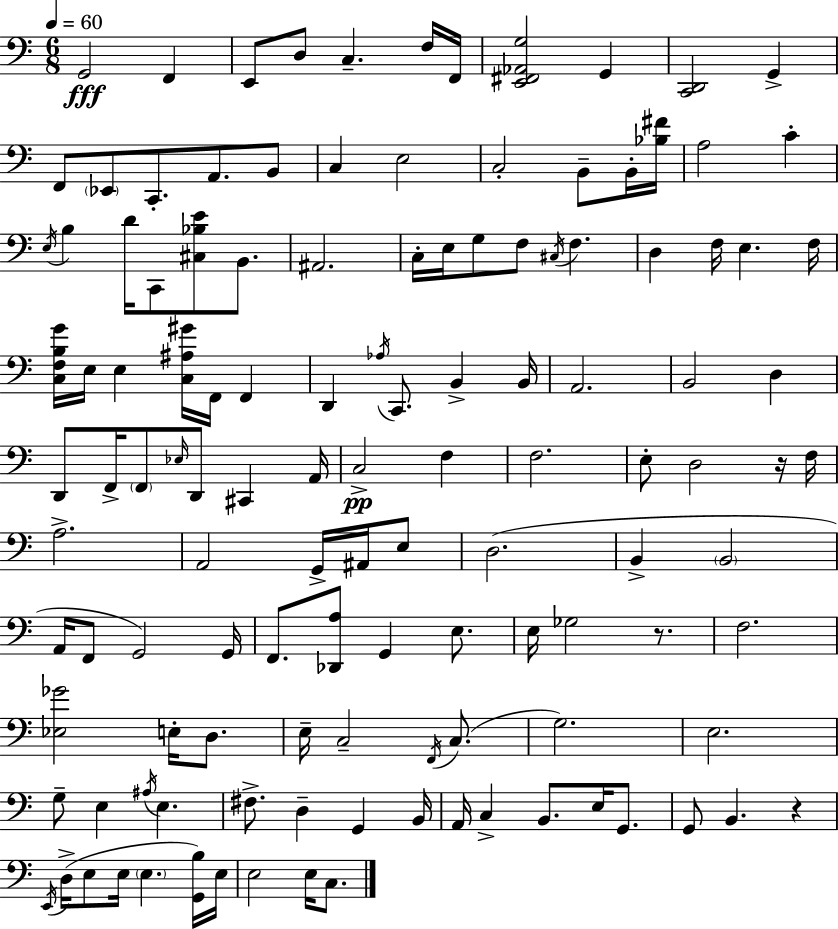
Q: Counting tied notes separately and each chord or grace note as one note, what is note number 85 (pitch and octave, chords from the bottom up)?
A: E3